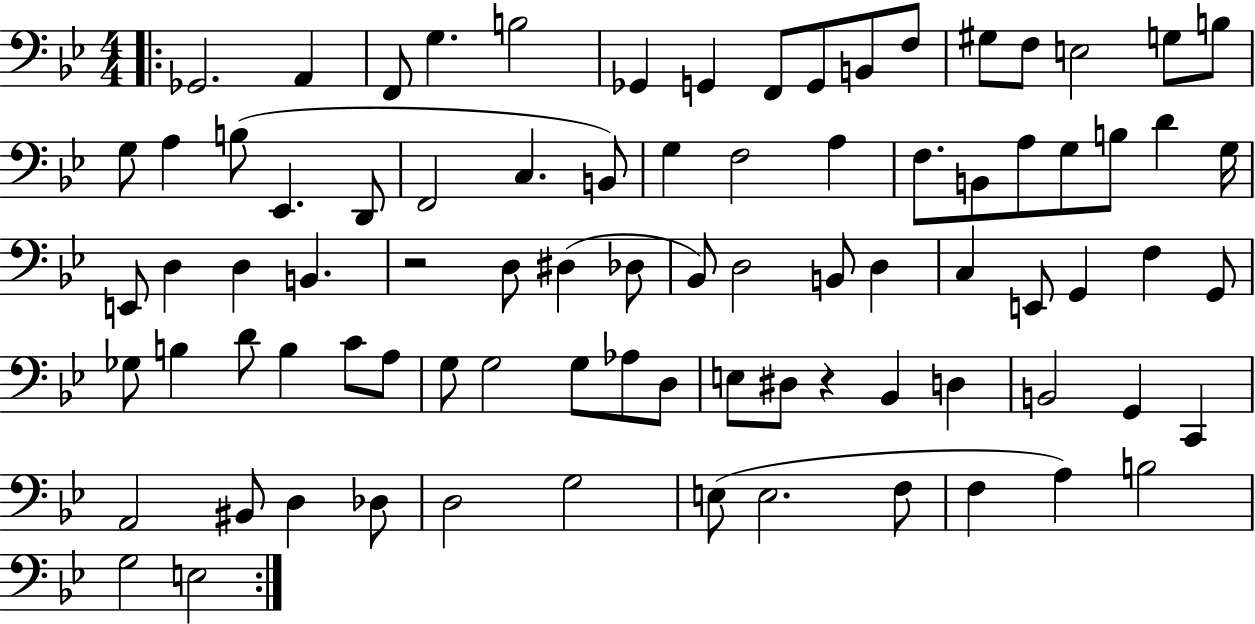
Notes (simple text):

Gb2/h. A2/q F2/e G3/q. B3/h Gb2/q G2/q F2/e G2/e B2/e F3/e G#3/e F3/e E3/h G3/e B3/e G3/e A3/q B3/e Eb2/q. D2/e F2/h C3/q. B2/e G3/q F3/h A3/q F3/e. B2/e A3/e G3/e B3/e D4/q G3/s E2/e D3/q D3/q B2/q. R/h D3/e D#3/q Db3/e Bb2/e D3/h B2/e D3/q C3/q E2/e G2/q F3/q G2/e Gb3/e B3/q D4/e B3/q C4/e A3/e G3/e G3/h G3/e Ab3/e D3/e E3/e D#3/e R/q Bb2/q D3/q B2/h G2/q C2/q A2/h B#2/e D3/q Db3/e D3/h G3/h E3/e E3/h. F3/e F3/q A3/q B3/h G3/h E3/h